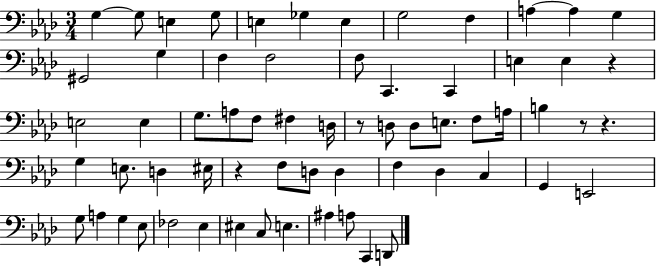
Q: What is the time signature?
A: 3/4